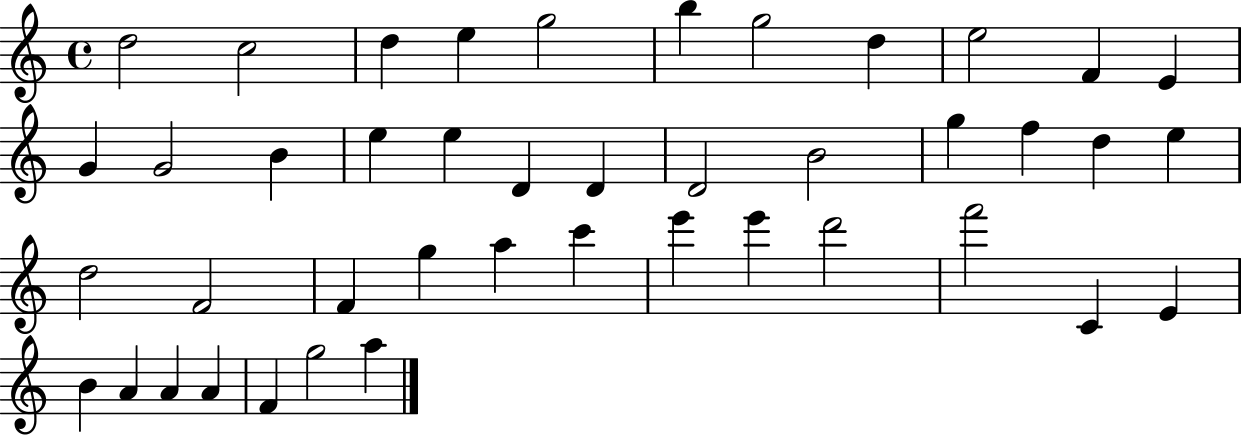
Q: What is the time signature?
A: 4/4